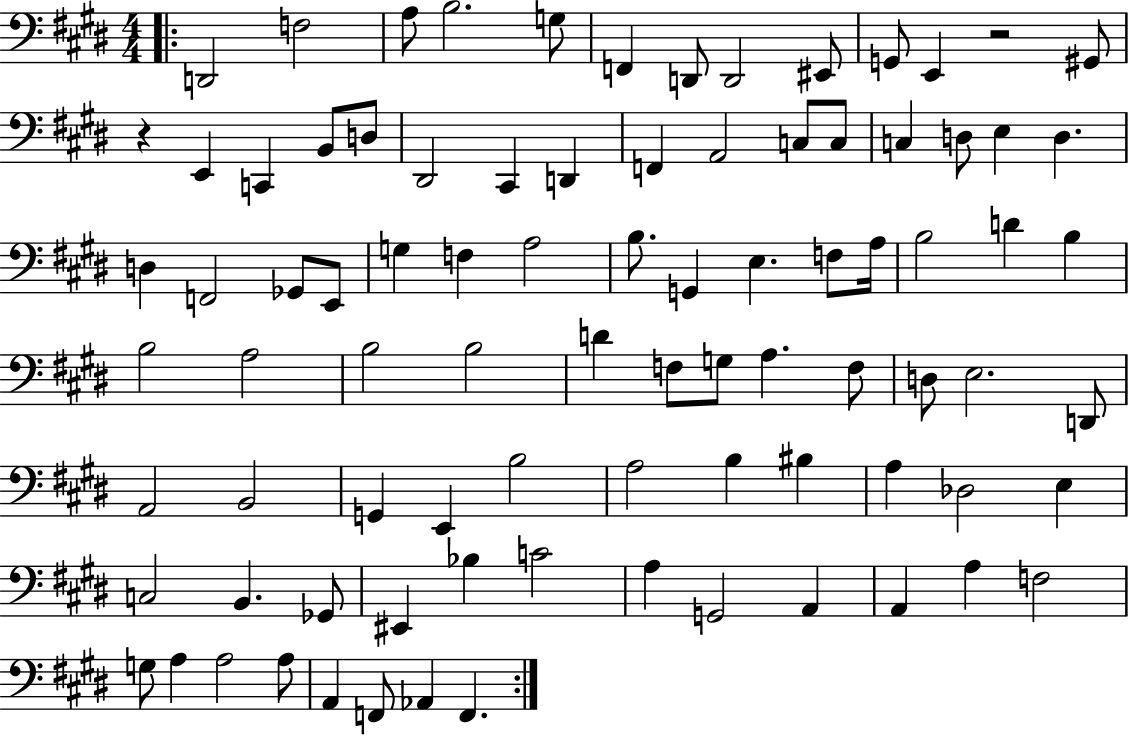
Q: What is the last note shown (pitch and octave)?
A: F2